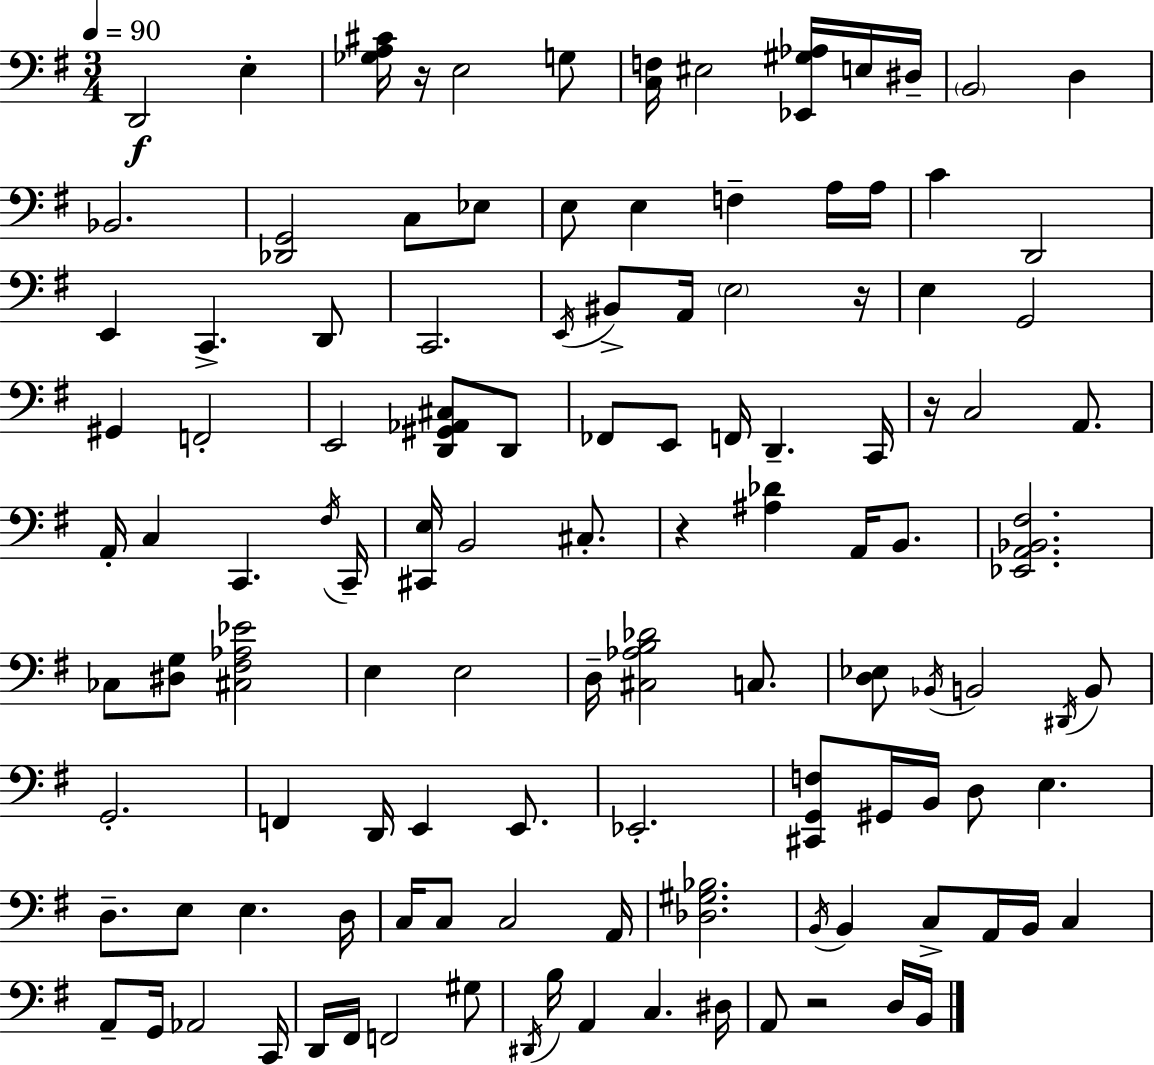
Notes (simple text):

D2/h E3/q [Gb3,A3,C#4]/s R/s E3/h G3/e [C3,F3]/s E#3/h [Eb2,G#3,Ab3]/s E3/s D#3/s B2/h D3/q Bb2/h. [Db2,G2]/h C3/e Eb3/e E3/e E3/q F3/q A3/s A3/s C4/q D2/h E2/q C2/q. D2/e C2/h. {E2/s} B#2/e A2/s E3/h R/s E3/q G2/h G#2/q F2/h E2/h [D2,G#2,Ab2,C#3]/e D2/e Fb2/e E2/e F2/s D2/q. C2/s R/s C3/h A2/e. A2/s C3/q C2/q. {F#3/s} C2/s [C#2,E3]/s B2/h C#3/e. R/q [A#3,Db4]/q A2/s B2/e. [Eb2,A2,Bb2,F#3]/h. Cb3/e [D#3,G3]/e [C#3,F#3,Ab3,Eb4]/h E3/q E3/h D3/s [C#3,Ab3,B3,Db4]/h C3/e. [D3,Eb3]/e {Bb2/s} B2/h {D#2/s} B2/e G2/h. F2/q D2/s E2/q E2/e. Eb2/h. [C#2,G2,F3]/e G#2/s B2/s D3/e E3/q. D3/e. E3/e E3/q. D3/s C3/s C3/e C3/h A2/s [Db3,G#3,Bb3]/h. {B2/s} B2/q C3/e A2/s B2/s C3/q A2/e G2/s Ab2/h C2/s D2/s F#2/s F2/h G#3/e {D#2/s} B3/s A2/q C3/q. D#3/s A2/e R/h D3/s B2/s